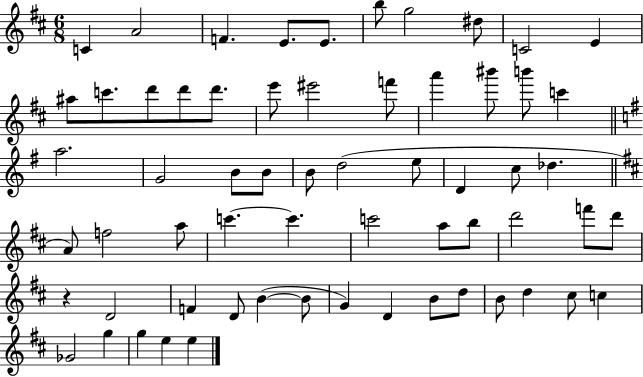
X:1
T:
M:6/8
L:1/8
K:D
=C2 A4 | =F3 E3/2 E3/2 | b g4 ^d | =C4 E2 |
^a =c'3/2 d' d' d'3/2 | e' ^e'4 =f' | a'2 ^b' =b' =c'2 ||
K:G
a6 | G4 B B | B (d4 e | D2 c _d3 ||
K:Bm
A) =f4 a | =c'3- =c'3 | =c'4 a b | d'4 =f' d' |
z2 D4 | =F2 D (B2- B | G2) D2 B d | B d2 c =c2 |
_G4 =g2 | g2 e2 e2 |]